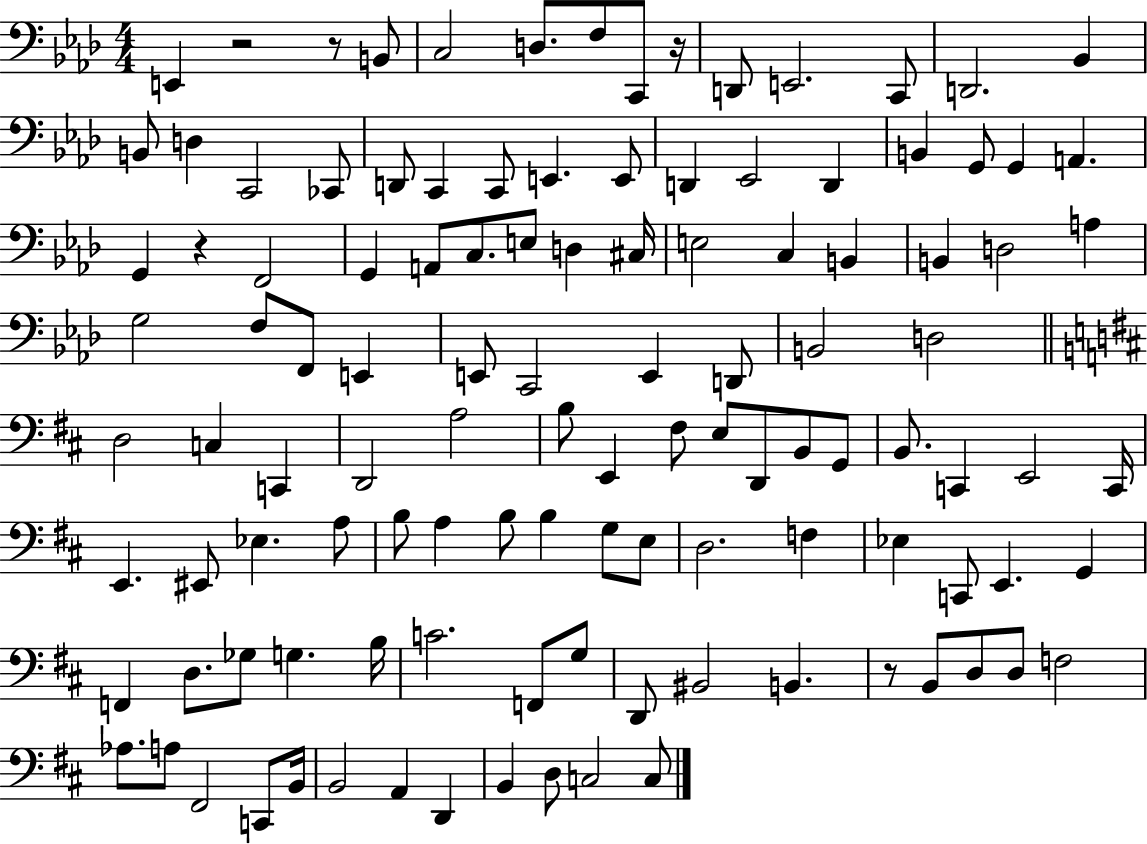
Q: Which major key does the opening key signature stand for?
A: Ab major